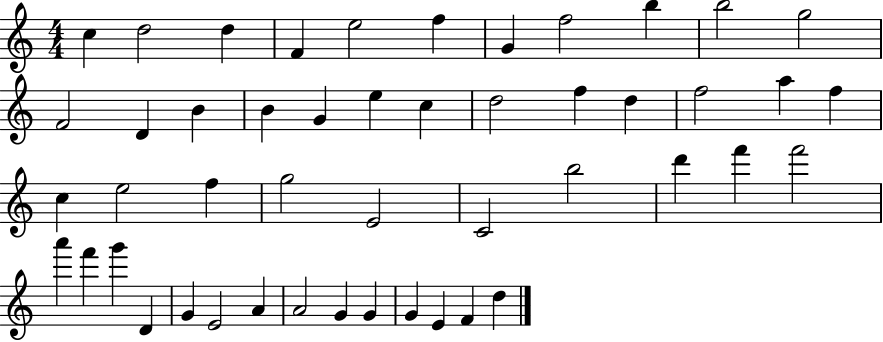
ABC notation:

X:1
T:
M:4/4
L:1/8
K:C
c2 d4 d2 | F2 e4 f2 | G2 f4 b2 | b4 g4 |
F4 D2 B2 | B2 G2 e2 c2 | d4 f2 d2 | f4 a2 f2 |
c2 e4 f2 | g4 E4 | C4 b4 | d'2 f'2 f'4 |
a'2 f'2 g'2 D2 | G2 E4 A2 | A4 G2 G2 | G2 E2 F2 d2 |]